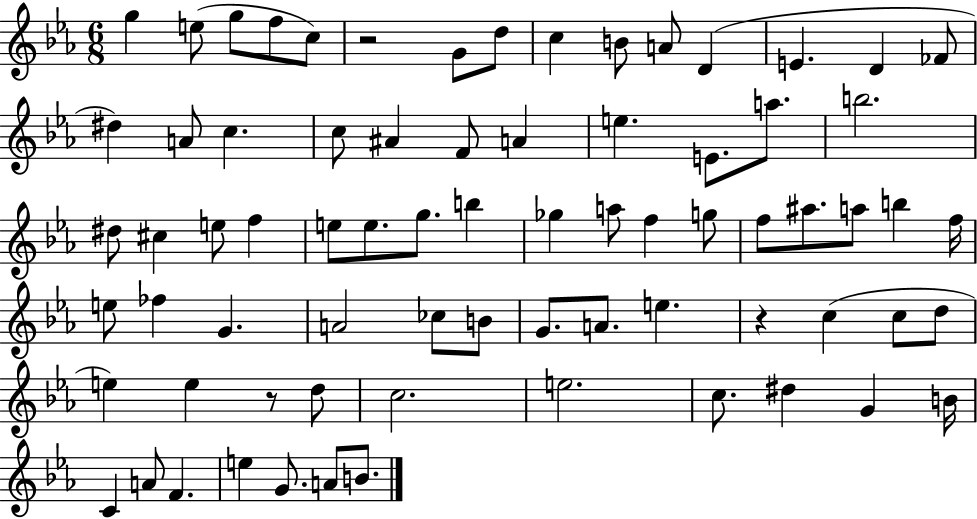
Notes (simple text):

G5/q E5/e G5/e F5/e C5/e R/h G4/e D5/e C5/q B4/e A4/e D4/q E4/q. D4/q Fb4/e D#5/q A4/e C5/q. C5/e A#4/q F4/e A4/q E5/q. E4/e. A5/e. B5/h. D#5/e C#5/q E5/e F5/q E5/e E5/e. G5/e. B5/q Gb5/q A5/e F5/q G5/e F5/e A#5/e. A5/e B5/q F5/s E5/e Fb5/q G4/q. A4/h Cb5/e B4/e G4/e. A4/e. E5/q. R/q C5/q C5/e D5/e E5/q E5/q R/e D5/e C5/h. E5/h. C5/e. D#5/q G4/q B4/s C4/q A4/e F4/q. E5/q G4/e. A4/e B4/e.